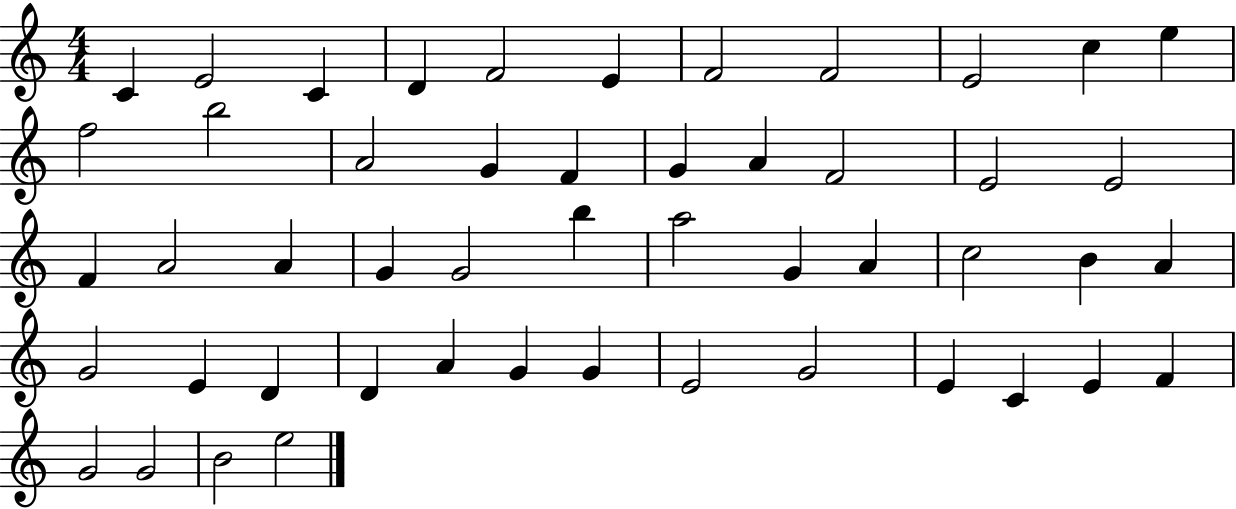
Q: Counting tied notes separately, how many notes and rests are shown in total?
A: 50